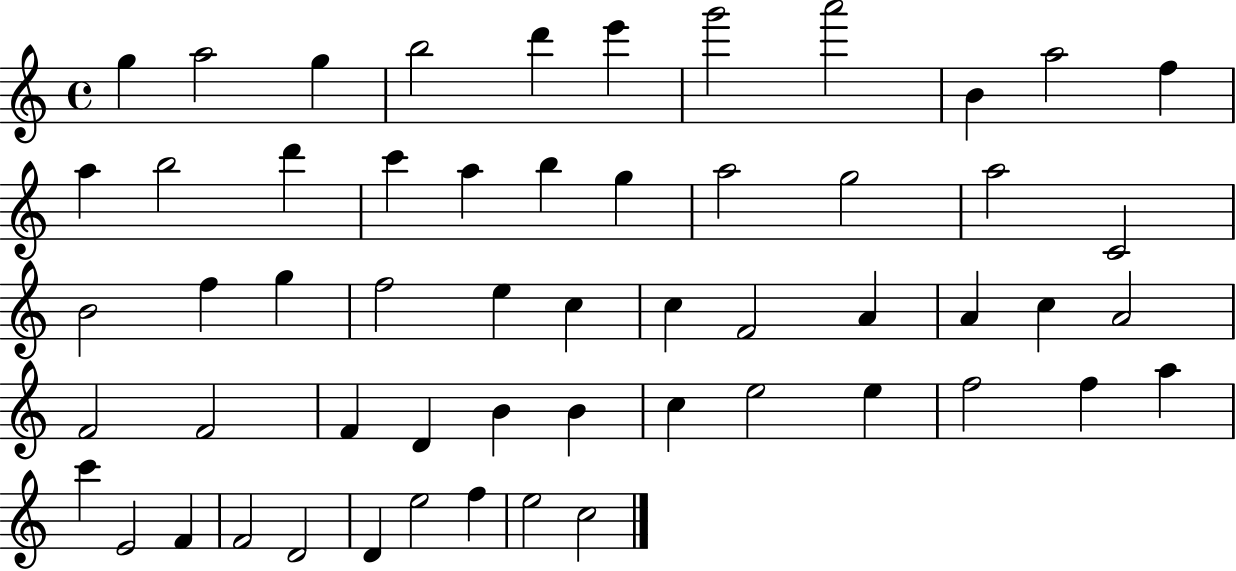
G5/q A5/h G5/q B5/h D6/q E6/q G6/h A6/h B4/q A5/h F5/q A5/q B5/h D6/q C6/q A5/q B5/q G5/q A5/h G5/h A5/h C4/h B4/h F5/q G5/q F5/h E5/q C5/q C5/q F4/h A4/q A4/q C5/q A4/h F4/h F4/h F4/q D4/q B4/q B4/q C5/q E5/h E5/q F5/h F5/q A5/q C6/q E4/h F4/q F4/h D4/h D4/q E5/h F5/q E5/h C5/h